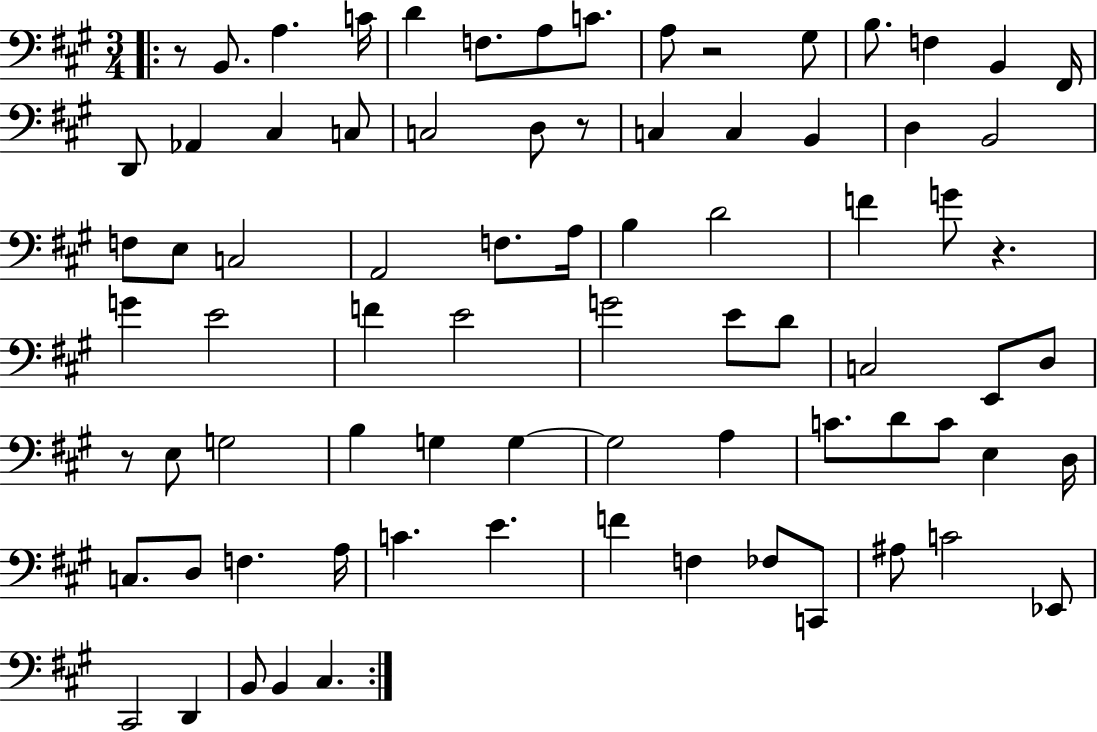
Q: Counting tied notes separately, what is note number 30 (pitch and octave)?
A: A3